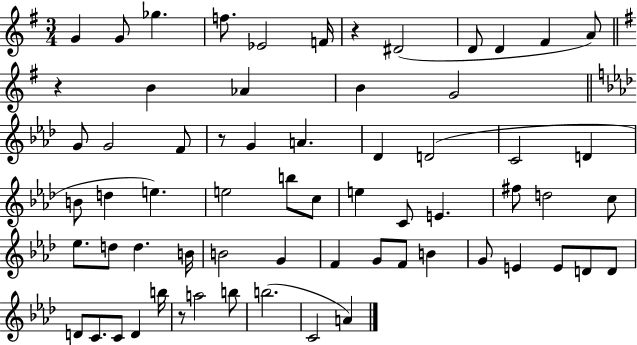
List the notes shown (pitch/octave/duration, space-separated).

G4/q G4/e Gb5/q. F5/e. Eb4/h F4/s R/q D#4/h D4/e D4/q F#4/q A4/e R/q B4/q Ab4/q B4/q G4/h G4/e G4/h F4/e R/e G4/q A4/q. Db4/q D4/h C4/h D4/q B4/e D5/q E5/q. E5/h B5/e C5/e E5/q C4/e E4/q. F#5/e D5/h C5/e Eb5/e. D5/e D5/q. B4/s B4/h G4/q F4/q G4/e F4/e B4/q G4/e E4/q E4/e D4/e D4/e D4/e C4/e. C4/e D4/q B5/s R/e A5/h B5/e B5/h. C4/h A4/q